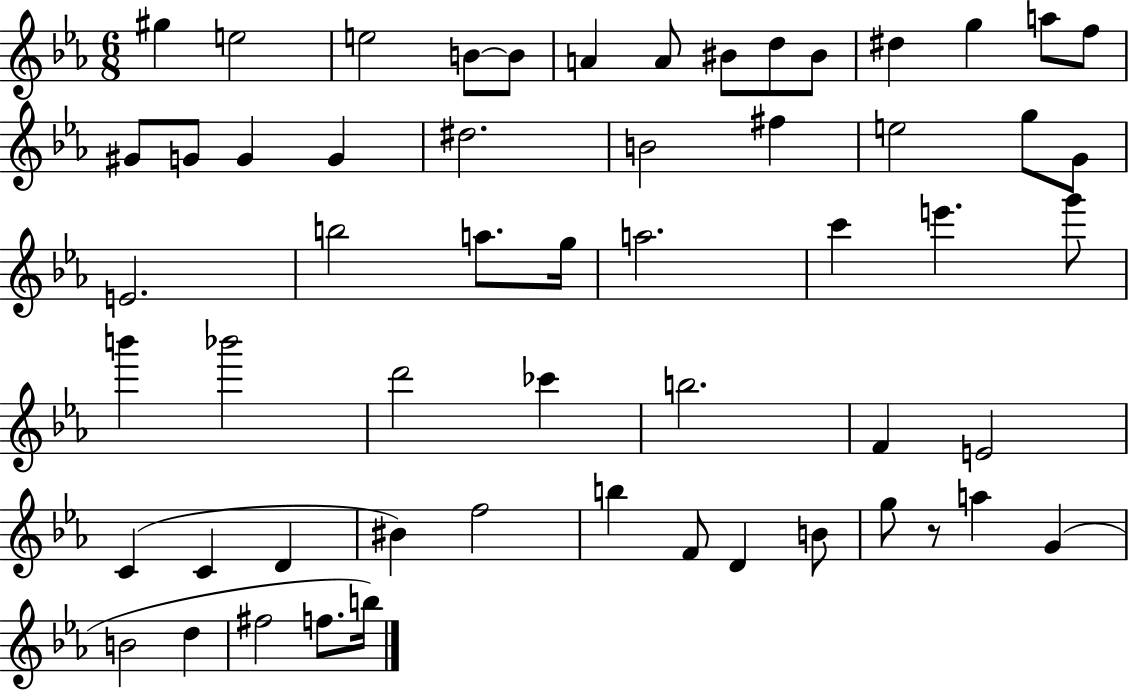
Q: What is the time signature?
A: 6/8